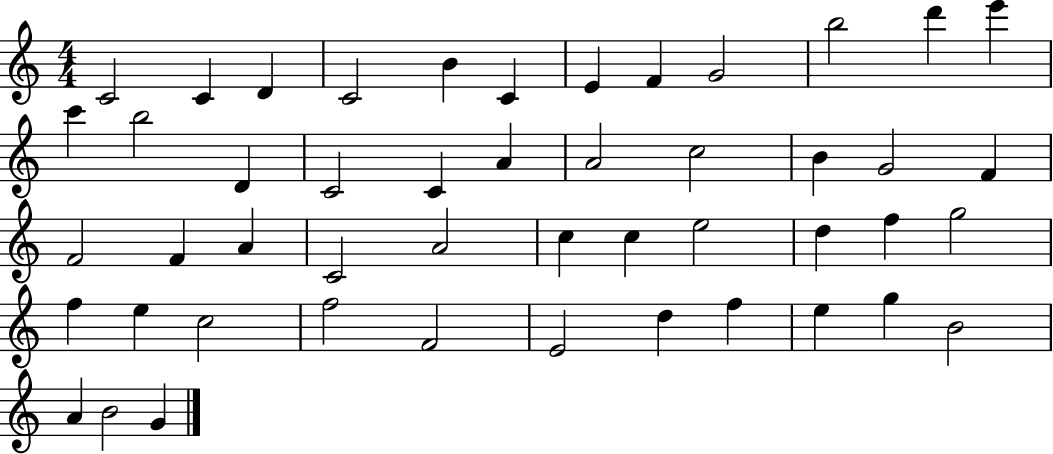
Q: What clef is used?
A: treble